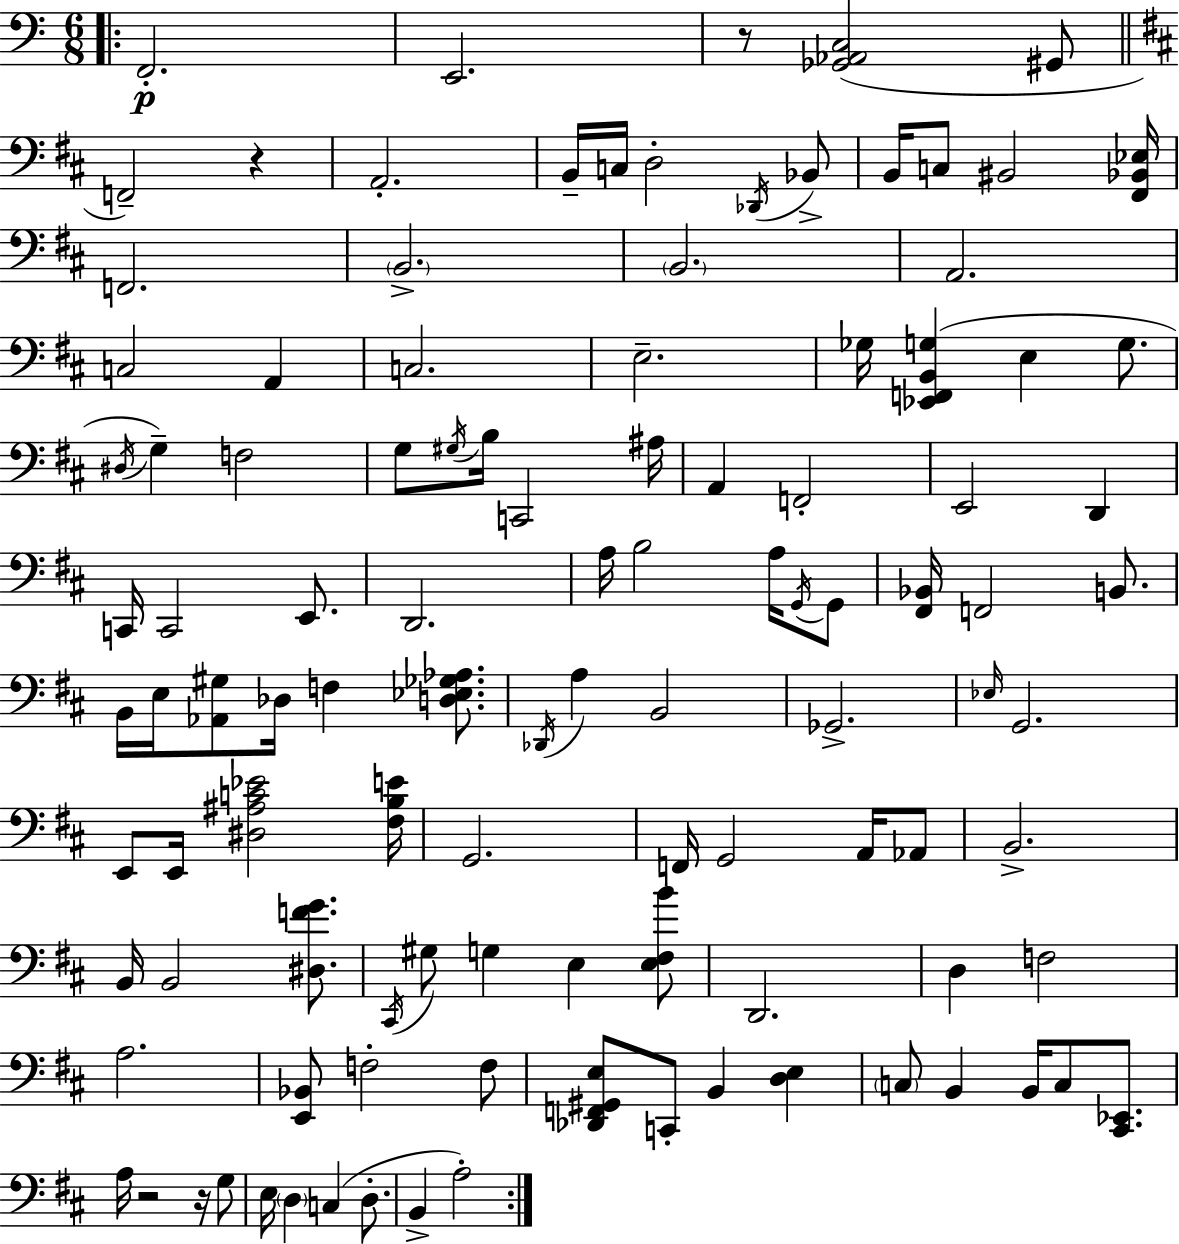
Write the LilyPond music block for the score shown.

{
  \clef bass
  \numericTimeSignature
  \time 6/8
  \key c \major
  \repeat volta 2 { \bar ".|:" f,2.-.\p | e,2. | r8 <ges, aes, c>2( gis,8 | \bar "||" \break \key d \major f,2--) r4 | a,2.-. | b,16-- c16 d2-. \acciaccatura { des,16 } bes,8-> | b,16 c8 bis,2 <fis, bes, ees>16 | \break f,2. | \parenthesize b,2.-> | \parenthesize b,2. | a,2. | \break c2 a,4 | c2. | e2.-- | ges16 <ees, f, b, g>4( e4 g8. | \break \acciaccatura { dis16 } g4--) f2 | g8 \acciaccatura { gis16 } b16 c,2 ais16 | a,4 f,2-. | e,2 d,4 | \break c,16 c,2 e,8. | d,2. | a16 b2 a16 \acciaccatura { g,16 } g,8 | <fis, bes,>16 f,2 b,8. | \break b,16 e16 <aes, gis>8 des16 f4 <d ees ges aes>8. | \acciaccatura { des,16 } a4 b,2 | ges,2.-> | \grace { ees16 } g,2. | \break e,8 e,16 <dis ais c' ees'>2 <fis b e'>16 | g,2. | f,16 g,2 a,16 aes,8 | b,2.-> | \break b,16 b,2 <dis f' g'>8. | \acciaccatura { cis,16 } gis8 g4 e4 <e fis b'>8 | d,2. | d4 f2 | \break a2. | <e, bes,>8 f2-. f8 | <des, f, gis, e>8 c,8-. b,4 <d e>4 | \parenthesize c8 b,4 b,16 c8 <cis, ees,>8. | \break a16 r2 r16 g8 | e16 \parenthesize d4 c4( d8.-. | b,4-> a2-.) | }
}